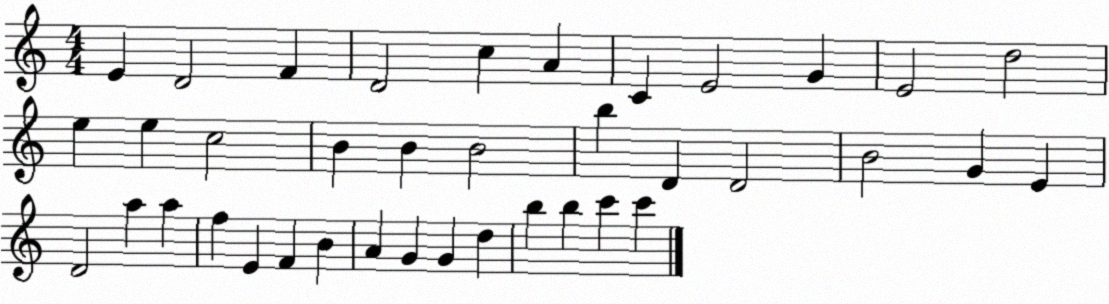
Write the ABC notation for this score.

X:1
T:
M:4/4
L:1/8
K:C
E2 D4 F2 | D4 c2 A2 | C2 E4 G2 | E4 d4 |
e2 e2 c4 | B2 B2 B4 | b2 D2 D4 | B4 G2 E2 |
D4 a2 a2 | f2 E2 F2 B2 | A2 G2 G2 d2 | b2 b2 c'2 c'2 |]